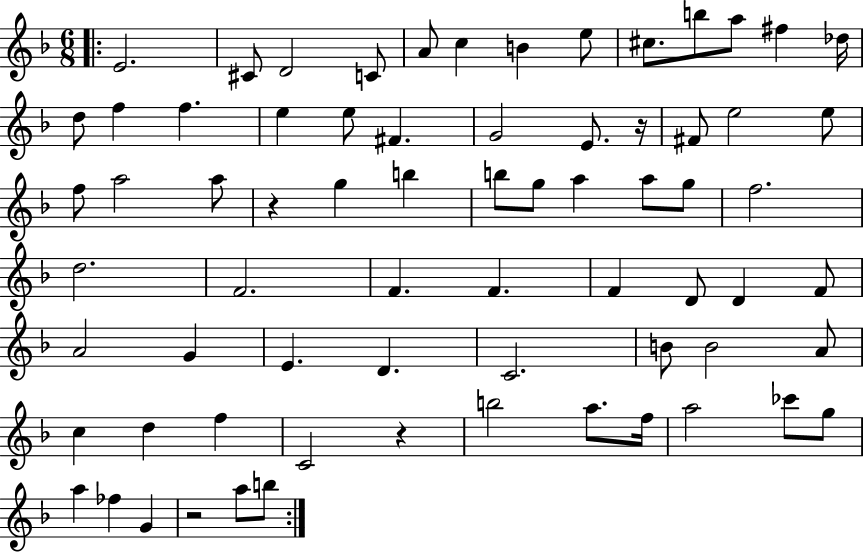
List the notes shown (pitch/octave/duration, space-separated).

E4/h. C#4/e D4/h C4/e A4/e C5/q B4/q E5/e C#5/e. B5/e A5/e F#5/q Db5/s D5/e F5/q F5/q. E5/q E5/e F#4/q. G4/h E4/e. R/s F#4/e E5/h E5/e F5/e A5/h A5/e R/q G5/q B5/q B5/e G5/e A5/q A5/e G5/e F5/h. D5/h. F4/h. F4/q. F4/q. F4/q D4/e D4/q F4/e A4/h G4/q E4/q. D4/q. C4/h. B4/e B4/h A4/e C5/q D5/q F5/q C4/h R/q B5/h A5/e. F5/s A5/h Cb6/e G5/e A5/q Fb5/q G4/q R/h A5/e B5/e